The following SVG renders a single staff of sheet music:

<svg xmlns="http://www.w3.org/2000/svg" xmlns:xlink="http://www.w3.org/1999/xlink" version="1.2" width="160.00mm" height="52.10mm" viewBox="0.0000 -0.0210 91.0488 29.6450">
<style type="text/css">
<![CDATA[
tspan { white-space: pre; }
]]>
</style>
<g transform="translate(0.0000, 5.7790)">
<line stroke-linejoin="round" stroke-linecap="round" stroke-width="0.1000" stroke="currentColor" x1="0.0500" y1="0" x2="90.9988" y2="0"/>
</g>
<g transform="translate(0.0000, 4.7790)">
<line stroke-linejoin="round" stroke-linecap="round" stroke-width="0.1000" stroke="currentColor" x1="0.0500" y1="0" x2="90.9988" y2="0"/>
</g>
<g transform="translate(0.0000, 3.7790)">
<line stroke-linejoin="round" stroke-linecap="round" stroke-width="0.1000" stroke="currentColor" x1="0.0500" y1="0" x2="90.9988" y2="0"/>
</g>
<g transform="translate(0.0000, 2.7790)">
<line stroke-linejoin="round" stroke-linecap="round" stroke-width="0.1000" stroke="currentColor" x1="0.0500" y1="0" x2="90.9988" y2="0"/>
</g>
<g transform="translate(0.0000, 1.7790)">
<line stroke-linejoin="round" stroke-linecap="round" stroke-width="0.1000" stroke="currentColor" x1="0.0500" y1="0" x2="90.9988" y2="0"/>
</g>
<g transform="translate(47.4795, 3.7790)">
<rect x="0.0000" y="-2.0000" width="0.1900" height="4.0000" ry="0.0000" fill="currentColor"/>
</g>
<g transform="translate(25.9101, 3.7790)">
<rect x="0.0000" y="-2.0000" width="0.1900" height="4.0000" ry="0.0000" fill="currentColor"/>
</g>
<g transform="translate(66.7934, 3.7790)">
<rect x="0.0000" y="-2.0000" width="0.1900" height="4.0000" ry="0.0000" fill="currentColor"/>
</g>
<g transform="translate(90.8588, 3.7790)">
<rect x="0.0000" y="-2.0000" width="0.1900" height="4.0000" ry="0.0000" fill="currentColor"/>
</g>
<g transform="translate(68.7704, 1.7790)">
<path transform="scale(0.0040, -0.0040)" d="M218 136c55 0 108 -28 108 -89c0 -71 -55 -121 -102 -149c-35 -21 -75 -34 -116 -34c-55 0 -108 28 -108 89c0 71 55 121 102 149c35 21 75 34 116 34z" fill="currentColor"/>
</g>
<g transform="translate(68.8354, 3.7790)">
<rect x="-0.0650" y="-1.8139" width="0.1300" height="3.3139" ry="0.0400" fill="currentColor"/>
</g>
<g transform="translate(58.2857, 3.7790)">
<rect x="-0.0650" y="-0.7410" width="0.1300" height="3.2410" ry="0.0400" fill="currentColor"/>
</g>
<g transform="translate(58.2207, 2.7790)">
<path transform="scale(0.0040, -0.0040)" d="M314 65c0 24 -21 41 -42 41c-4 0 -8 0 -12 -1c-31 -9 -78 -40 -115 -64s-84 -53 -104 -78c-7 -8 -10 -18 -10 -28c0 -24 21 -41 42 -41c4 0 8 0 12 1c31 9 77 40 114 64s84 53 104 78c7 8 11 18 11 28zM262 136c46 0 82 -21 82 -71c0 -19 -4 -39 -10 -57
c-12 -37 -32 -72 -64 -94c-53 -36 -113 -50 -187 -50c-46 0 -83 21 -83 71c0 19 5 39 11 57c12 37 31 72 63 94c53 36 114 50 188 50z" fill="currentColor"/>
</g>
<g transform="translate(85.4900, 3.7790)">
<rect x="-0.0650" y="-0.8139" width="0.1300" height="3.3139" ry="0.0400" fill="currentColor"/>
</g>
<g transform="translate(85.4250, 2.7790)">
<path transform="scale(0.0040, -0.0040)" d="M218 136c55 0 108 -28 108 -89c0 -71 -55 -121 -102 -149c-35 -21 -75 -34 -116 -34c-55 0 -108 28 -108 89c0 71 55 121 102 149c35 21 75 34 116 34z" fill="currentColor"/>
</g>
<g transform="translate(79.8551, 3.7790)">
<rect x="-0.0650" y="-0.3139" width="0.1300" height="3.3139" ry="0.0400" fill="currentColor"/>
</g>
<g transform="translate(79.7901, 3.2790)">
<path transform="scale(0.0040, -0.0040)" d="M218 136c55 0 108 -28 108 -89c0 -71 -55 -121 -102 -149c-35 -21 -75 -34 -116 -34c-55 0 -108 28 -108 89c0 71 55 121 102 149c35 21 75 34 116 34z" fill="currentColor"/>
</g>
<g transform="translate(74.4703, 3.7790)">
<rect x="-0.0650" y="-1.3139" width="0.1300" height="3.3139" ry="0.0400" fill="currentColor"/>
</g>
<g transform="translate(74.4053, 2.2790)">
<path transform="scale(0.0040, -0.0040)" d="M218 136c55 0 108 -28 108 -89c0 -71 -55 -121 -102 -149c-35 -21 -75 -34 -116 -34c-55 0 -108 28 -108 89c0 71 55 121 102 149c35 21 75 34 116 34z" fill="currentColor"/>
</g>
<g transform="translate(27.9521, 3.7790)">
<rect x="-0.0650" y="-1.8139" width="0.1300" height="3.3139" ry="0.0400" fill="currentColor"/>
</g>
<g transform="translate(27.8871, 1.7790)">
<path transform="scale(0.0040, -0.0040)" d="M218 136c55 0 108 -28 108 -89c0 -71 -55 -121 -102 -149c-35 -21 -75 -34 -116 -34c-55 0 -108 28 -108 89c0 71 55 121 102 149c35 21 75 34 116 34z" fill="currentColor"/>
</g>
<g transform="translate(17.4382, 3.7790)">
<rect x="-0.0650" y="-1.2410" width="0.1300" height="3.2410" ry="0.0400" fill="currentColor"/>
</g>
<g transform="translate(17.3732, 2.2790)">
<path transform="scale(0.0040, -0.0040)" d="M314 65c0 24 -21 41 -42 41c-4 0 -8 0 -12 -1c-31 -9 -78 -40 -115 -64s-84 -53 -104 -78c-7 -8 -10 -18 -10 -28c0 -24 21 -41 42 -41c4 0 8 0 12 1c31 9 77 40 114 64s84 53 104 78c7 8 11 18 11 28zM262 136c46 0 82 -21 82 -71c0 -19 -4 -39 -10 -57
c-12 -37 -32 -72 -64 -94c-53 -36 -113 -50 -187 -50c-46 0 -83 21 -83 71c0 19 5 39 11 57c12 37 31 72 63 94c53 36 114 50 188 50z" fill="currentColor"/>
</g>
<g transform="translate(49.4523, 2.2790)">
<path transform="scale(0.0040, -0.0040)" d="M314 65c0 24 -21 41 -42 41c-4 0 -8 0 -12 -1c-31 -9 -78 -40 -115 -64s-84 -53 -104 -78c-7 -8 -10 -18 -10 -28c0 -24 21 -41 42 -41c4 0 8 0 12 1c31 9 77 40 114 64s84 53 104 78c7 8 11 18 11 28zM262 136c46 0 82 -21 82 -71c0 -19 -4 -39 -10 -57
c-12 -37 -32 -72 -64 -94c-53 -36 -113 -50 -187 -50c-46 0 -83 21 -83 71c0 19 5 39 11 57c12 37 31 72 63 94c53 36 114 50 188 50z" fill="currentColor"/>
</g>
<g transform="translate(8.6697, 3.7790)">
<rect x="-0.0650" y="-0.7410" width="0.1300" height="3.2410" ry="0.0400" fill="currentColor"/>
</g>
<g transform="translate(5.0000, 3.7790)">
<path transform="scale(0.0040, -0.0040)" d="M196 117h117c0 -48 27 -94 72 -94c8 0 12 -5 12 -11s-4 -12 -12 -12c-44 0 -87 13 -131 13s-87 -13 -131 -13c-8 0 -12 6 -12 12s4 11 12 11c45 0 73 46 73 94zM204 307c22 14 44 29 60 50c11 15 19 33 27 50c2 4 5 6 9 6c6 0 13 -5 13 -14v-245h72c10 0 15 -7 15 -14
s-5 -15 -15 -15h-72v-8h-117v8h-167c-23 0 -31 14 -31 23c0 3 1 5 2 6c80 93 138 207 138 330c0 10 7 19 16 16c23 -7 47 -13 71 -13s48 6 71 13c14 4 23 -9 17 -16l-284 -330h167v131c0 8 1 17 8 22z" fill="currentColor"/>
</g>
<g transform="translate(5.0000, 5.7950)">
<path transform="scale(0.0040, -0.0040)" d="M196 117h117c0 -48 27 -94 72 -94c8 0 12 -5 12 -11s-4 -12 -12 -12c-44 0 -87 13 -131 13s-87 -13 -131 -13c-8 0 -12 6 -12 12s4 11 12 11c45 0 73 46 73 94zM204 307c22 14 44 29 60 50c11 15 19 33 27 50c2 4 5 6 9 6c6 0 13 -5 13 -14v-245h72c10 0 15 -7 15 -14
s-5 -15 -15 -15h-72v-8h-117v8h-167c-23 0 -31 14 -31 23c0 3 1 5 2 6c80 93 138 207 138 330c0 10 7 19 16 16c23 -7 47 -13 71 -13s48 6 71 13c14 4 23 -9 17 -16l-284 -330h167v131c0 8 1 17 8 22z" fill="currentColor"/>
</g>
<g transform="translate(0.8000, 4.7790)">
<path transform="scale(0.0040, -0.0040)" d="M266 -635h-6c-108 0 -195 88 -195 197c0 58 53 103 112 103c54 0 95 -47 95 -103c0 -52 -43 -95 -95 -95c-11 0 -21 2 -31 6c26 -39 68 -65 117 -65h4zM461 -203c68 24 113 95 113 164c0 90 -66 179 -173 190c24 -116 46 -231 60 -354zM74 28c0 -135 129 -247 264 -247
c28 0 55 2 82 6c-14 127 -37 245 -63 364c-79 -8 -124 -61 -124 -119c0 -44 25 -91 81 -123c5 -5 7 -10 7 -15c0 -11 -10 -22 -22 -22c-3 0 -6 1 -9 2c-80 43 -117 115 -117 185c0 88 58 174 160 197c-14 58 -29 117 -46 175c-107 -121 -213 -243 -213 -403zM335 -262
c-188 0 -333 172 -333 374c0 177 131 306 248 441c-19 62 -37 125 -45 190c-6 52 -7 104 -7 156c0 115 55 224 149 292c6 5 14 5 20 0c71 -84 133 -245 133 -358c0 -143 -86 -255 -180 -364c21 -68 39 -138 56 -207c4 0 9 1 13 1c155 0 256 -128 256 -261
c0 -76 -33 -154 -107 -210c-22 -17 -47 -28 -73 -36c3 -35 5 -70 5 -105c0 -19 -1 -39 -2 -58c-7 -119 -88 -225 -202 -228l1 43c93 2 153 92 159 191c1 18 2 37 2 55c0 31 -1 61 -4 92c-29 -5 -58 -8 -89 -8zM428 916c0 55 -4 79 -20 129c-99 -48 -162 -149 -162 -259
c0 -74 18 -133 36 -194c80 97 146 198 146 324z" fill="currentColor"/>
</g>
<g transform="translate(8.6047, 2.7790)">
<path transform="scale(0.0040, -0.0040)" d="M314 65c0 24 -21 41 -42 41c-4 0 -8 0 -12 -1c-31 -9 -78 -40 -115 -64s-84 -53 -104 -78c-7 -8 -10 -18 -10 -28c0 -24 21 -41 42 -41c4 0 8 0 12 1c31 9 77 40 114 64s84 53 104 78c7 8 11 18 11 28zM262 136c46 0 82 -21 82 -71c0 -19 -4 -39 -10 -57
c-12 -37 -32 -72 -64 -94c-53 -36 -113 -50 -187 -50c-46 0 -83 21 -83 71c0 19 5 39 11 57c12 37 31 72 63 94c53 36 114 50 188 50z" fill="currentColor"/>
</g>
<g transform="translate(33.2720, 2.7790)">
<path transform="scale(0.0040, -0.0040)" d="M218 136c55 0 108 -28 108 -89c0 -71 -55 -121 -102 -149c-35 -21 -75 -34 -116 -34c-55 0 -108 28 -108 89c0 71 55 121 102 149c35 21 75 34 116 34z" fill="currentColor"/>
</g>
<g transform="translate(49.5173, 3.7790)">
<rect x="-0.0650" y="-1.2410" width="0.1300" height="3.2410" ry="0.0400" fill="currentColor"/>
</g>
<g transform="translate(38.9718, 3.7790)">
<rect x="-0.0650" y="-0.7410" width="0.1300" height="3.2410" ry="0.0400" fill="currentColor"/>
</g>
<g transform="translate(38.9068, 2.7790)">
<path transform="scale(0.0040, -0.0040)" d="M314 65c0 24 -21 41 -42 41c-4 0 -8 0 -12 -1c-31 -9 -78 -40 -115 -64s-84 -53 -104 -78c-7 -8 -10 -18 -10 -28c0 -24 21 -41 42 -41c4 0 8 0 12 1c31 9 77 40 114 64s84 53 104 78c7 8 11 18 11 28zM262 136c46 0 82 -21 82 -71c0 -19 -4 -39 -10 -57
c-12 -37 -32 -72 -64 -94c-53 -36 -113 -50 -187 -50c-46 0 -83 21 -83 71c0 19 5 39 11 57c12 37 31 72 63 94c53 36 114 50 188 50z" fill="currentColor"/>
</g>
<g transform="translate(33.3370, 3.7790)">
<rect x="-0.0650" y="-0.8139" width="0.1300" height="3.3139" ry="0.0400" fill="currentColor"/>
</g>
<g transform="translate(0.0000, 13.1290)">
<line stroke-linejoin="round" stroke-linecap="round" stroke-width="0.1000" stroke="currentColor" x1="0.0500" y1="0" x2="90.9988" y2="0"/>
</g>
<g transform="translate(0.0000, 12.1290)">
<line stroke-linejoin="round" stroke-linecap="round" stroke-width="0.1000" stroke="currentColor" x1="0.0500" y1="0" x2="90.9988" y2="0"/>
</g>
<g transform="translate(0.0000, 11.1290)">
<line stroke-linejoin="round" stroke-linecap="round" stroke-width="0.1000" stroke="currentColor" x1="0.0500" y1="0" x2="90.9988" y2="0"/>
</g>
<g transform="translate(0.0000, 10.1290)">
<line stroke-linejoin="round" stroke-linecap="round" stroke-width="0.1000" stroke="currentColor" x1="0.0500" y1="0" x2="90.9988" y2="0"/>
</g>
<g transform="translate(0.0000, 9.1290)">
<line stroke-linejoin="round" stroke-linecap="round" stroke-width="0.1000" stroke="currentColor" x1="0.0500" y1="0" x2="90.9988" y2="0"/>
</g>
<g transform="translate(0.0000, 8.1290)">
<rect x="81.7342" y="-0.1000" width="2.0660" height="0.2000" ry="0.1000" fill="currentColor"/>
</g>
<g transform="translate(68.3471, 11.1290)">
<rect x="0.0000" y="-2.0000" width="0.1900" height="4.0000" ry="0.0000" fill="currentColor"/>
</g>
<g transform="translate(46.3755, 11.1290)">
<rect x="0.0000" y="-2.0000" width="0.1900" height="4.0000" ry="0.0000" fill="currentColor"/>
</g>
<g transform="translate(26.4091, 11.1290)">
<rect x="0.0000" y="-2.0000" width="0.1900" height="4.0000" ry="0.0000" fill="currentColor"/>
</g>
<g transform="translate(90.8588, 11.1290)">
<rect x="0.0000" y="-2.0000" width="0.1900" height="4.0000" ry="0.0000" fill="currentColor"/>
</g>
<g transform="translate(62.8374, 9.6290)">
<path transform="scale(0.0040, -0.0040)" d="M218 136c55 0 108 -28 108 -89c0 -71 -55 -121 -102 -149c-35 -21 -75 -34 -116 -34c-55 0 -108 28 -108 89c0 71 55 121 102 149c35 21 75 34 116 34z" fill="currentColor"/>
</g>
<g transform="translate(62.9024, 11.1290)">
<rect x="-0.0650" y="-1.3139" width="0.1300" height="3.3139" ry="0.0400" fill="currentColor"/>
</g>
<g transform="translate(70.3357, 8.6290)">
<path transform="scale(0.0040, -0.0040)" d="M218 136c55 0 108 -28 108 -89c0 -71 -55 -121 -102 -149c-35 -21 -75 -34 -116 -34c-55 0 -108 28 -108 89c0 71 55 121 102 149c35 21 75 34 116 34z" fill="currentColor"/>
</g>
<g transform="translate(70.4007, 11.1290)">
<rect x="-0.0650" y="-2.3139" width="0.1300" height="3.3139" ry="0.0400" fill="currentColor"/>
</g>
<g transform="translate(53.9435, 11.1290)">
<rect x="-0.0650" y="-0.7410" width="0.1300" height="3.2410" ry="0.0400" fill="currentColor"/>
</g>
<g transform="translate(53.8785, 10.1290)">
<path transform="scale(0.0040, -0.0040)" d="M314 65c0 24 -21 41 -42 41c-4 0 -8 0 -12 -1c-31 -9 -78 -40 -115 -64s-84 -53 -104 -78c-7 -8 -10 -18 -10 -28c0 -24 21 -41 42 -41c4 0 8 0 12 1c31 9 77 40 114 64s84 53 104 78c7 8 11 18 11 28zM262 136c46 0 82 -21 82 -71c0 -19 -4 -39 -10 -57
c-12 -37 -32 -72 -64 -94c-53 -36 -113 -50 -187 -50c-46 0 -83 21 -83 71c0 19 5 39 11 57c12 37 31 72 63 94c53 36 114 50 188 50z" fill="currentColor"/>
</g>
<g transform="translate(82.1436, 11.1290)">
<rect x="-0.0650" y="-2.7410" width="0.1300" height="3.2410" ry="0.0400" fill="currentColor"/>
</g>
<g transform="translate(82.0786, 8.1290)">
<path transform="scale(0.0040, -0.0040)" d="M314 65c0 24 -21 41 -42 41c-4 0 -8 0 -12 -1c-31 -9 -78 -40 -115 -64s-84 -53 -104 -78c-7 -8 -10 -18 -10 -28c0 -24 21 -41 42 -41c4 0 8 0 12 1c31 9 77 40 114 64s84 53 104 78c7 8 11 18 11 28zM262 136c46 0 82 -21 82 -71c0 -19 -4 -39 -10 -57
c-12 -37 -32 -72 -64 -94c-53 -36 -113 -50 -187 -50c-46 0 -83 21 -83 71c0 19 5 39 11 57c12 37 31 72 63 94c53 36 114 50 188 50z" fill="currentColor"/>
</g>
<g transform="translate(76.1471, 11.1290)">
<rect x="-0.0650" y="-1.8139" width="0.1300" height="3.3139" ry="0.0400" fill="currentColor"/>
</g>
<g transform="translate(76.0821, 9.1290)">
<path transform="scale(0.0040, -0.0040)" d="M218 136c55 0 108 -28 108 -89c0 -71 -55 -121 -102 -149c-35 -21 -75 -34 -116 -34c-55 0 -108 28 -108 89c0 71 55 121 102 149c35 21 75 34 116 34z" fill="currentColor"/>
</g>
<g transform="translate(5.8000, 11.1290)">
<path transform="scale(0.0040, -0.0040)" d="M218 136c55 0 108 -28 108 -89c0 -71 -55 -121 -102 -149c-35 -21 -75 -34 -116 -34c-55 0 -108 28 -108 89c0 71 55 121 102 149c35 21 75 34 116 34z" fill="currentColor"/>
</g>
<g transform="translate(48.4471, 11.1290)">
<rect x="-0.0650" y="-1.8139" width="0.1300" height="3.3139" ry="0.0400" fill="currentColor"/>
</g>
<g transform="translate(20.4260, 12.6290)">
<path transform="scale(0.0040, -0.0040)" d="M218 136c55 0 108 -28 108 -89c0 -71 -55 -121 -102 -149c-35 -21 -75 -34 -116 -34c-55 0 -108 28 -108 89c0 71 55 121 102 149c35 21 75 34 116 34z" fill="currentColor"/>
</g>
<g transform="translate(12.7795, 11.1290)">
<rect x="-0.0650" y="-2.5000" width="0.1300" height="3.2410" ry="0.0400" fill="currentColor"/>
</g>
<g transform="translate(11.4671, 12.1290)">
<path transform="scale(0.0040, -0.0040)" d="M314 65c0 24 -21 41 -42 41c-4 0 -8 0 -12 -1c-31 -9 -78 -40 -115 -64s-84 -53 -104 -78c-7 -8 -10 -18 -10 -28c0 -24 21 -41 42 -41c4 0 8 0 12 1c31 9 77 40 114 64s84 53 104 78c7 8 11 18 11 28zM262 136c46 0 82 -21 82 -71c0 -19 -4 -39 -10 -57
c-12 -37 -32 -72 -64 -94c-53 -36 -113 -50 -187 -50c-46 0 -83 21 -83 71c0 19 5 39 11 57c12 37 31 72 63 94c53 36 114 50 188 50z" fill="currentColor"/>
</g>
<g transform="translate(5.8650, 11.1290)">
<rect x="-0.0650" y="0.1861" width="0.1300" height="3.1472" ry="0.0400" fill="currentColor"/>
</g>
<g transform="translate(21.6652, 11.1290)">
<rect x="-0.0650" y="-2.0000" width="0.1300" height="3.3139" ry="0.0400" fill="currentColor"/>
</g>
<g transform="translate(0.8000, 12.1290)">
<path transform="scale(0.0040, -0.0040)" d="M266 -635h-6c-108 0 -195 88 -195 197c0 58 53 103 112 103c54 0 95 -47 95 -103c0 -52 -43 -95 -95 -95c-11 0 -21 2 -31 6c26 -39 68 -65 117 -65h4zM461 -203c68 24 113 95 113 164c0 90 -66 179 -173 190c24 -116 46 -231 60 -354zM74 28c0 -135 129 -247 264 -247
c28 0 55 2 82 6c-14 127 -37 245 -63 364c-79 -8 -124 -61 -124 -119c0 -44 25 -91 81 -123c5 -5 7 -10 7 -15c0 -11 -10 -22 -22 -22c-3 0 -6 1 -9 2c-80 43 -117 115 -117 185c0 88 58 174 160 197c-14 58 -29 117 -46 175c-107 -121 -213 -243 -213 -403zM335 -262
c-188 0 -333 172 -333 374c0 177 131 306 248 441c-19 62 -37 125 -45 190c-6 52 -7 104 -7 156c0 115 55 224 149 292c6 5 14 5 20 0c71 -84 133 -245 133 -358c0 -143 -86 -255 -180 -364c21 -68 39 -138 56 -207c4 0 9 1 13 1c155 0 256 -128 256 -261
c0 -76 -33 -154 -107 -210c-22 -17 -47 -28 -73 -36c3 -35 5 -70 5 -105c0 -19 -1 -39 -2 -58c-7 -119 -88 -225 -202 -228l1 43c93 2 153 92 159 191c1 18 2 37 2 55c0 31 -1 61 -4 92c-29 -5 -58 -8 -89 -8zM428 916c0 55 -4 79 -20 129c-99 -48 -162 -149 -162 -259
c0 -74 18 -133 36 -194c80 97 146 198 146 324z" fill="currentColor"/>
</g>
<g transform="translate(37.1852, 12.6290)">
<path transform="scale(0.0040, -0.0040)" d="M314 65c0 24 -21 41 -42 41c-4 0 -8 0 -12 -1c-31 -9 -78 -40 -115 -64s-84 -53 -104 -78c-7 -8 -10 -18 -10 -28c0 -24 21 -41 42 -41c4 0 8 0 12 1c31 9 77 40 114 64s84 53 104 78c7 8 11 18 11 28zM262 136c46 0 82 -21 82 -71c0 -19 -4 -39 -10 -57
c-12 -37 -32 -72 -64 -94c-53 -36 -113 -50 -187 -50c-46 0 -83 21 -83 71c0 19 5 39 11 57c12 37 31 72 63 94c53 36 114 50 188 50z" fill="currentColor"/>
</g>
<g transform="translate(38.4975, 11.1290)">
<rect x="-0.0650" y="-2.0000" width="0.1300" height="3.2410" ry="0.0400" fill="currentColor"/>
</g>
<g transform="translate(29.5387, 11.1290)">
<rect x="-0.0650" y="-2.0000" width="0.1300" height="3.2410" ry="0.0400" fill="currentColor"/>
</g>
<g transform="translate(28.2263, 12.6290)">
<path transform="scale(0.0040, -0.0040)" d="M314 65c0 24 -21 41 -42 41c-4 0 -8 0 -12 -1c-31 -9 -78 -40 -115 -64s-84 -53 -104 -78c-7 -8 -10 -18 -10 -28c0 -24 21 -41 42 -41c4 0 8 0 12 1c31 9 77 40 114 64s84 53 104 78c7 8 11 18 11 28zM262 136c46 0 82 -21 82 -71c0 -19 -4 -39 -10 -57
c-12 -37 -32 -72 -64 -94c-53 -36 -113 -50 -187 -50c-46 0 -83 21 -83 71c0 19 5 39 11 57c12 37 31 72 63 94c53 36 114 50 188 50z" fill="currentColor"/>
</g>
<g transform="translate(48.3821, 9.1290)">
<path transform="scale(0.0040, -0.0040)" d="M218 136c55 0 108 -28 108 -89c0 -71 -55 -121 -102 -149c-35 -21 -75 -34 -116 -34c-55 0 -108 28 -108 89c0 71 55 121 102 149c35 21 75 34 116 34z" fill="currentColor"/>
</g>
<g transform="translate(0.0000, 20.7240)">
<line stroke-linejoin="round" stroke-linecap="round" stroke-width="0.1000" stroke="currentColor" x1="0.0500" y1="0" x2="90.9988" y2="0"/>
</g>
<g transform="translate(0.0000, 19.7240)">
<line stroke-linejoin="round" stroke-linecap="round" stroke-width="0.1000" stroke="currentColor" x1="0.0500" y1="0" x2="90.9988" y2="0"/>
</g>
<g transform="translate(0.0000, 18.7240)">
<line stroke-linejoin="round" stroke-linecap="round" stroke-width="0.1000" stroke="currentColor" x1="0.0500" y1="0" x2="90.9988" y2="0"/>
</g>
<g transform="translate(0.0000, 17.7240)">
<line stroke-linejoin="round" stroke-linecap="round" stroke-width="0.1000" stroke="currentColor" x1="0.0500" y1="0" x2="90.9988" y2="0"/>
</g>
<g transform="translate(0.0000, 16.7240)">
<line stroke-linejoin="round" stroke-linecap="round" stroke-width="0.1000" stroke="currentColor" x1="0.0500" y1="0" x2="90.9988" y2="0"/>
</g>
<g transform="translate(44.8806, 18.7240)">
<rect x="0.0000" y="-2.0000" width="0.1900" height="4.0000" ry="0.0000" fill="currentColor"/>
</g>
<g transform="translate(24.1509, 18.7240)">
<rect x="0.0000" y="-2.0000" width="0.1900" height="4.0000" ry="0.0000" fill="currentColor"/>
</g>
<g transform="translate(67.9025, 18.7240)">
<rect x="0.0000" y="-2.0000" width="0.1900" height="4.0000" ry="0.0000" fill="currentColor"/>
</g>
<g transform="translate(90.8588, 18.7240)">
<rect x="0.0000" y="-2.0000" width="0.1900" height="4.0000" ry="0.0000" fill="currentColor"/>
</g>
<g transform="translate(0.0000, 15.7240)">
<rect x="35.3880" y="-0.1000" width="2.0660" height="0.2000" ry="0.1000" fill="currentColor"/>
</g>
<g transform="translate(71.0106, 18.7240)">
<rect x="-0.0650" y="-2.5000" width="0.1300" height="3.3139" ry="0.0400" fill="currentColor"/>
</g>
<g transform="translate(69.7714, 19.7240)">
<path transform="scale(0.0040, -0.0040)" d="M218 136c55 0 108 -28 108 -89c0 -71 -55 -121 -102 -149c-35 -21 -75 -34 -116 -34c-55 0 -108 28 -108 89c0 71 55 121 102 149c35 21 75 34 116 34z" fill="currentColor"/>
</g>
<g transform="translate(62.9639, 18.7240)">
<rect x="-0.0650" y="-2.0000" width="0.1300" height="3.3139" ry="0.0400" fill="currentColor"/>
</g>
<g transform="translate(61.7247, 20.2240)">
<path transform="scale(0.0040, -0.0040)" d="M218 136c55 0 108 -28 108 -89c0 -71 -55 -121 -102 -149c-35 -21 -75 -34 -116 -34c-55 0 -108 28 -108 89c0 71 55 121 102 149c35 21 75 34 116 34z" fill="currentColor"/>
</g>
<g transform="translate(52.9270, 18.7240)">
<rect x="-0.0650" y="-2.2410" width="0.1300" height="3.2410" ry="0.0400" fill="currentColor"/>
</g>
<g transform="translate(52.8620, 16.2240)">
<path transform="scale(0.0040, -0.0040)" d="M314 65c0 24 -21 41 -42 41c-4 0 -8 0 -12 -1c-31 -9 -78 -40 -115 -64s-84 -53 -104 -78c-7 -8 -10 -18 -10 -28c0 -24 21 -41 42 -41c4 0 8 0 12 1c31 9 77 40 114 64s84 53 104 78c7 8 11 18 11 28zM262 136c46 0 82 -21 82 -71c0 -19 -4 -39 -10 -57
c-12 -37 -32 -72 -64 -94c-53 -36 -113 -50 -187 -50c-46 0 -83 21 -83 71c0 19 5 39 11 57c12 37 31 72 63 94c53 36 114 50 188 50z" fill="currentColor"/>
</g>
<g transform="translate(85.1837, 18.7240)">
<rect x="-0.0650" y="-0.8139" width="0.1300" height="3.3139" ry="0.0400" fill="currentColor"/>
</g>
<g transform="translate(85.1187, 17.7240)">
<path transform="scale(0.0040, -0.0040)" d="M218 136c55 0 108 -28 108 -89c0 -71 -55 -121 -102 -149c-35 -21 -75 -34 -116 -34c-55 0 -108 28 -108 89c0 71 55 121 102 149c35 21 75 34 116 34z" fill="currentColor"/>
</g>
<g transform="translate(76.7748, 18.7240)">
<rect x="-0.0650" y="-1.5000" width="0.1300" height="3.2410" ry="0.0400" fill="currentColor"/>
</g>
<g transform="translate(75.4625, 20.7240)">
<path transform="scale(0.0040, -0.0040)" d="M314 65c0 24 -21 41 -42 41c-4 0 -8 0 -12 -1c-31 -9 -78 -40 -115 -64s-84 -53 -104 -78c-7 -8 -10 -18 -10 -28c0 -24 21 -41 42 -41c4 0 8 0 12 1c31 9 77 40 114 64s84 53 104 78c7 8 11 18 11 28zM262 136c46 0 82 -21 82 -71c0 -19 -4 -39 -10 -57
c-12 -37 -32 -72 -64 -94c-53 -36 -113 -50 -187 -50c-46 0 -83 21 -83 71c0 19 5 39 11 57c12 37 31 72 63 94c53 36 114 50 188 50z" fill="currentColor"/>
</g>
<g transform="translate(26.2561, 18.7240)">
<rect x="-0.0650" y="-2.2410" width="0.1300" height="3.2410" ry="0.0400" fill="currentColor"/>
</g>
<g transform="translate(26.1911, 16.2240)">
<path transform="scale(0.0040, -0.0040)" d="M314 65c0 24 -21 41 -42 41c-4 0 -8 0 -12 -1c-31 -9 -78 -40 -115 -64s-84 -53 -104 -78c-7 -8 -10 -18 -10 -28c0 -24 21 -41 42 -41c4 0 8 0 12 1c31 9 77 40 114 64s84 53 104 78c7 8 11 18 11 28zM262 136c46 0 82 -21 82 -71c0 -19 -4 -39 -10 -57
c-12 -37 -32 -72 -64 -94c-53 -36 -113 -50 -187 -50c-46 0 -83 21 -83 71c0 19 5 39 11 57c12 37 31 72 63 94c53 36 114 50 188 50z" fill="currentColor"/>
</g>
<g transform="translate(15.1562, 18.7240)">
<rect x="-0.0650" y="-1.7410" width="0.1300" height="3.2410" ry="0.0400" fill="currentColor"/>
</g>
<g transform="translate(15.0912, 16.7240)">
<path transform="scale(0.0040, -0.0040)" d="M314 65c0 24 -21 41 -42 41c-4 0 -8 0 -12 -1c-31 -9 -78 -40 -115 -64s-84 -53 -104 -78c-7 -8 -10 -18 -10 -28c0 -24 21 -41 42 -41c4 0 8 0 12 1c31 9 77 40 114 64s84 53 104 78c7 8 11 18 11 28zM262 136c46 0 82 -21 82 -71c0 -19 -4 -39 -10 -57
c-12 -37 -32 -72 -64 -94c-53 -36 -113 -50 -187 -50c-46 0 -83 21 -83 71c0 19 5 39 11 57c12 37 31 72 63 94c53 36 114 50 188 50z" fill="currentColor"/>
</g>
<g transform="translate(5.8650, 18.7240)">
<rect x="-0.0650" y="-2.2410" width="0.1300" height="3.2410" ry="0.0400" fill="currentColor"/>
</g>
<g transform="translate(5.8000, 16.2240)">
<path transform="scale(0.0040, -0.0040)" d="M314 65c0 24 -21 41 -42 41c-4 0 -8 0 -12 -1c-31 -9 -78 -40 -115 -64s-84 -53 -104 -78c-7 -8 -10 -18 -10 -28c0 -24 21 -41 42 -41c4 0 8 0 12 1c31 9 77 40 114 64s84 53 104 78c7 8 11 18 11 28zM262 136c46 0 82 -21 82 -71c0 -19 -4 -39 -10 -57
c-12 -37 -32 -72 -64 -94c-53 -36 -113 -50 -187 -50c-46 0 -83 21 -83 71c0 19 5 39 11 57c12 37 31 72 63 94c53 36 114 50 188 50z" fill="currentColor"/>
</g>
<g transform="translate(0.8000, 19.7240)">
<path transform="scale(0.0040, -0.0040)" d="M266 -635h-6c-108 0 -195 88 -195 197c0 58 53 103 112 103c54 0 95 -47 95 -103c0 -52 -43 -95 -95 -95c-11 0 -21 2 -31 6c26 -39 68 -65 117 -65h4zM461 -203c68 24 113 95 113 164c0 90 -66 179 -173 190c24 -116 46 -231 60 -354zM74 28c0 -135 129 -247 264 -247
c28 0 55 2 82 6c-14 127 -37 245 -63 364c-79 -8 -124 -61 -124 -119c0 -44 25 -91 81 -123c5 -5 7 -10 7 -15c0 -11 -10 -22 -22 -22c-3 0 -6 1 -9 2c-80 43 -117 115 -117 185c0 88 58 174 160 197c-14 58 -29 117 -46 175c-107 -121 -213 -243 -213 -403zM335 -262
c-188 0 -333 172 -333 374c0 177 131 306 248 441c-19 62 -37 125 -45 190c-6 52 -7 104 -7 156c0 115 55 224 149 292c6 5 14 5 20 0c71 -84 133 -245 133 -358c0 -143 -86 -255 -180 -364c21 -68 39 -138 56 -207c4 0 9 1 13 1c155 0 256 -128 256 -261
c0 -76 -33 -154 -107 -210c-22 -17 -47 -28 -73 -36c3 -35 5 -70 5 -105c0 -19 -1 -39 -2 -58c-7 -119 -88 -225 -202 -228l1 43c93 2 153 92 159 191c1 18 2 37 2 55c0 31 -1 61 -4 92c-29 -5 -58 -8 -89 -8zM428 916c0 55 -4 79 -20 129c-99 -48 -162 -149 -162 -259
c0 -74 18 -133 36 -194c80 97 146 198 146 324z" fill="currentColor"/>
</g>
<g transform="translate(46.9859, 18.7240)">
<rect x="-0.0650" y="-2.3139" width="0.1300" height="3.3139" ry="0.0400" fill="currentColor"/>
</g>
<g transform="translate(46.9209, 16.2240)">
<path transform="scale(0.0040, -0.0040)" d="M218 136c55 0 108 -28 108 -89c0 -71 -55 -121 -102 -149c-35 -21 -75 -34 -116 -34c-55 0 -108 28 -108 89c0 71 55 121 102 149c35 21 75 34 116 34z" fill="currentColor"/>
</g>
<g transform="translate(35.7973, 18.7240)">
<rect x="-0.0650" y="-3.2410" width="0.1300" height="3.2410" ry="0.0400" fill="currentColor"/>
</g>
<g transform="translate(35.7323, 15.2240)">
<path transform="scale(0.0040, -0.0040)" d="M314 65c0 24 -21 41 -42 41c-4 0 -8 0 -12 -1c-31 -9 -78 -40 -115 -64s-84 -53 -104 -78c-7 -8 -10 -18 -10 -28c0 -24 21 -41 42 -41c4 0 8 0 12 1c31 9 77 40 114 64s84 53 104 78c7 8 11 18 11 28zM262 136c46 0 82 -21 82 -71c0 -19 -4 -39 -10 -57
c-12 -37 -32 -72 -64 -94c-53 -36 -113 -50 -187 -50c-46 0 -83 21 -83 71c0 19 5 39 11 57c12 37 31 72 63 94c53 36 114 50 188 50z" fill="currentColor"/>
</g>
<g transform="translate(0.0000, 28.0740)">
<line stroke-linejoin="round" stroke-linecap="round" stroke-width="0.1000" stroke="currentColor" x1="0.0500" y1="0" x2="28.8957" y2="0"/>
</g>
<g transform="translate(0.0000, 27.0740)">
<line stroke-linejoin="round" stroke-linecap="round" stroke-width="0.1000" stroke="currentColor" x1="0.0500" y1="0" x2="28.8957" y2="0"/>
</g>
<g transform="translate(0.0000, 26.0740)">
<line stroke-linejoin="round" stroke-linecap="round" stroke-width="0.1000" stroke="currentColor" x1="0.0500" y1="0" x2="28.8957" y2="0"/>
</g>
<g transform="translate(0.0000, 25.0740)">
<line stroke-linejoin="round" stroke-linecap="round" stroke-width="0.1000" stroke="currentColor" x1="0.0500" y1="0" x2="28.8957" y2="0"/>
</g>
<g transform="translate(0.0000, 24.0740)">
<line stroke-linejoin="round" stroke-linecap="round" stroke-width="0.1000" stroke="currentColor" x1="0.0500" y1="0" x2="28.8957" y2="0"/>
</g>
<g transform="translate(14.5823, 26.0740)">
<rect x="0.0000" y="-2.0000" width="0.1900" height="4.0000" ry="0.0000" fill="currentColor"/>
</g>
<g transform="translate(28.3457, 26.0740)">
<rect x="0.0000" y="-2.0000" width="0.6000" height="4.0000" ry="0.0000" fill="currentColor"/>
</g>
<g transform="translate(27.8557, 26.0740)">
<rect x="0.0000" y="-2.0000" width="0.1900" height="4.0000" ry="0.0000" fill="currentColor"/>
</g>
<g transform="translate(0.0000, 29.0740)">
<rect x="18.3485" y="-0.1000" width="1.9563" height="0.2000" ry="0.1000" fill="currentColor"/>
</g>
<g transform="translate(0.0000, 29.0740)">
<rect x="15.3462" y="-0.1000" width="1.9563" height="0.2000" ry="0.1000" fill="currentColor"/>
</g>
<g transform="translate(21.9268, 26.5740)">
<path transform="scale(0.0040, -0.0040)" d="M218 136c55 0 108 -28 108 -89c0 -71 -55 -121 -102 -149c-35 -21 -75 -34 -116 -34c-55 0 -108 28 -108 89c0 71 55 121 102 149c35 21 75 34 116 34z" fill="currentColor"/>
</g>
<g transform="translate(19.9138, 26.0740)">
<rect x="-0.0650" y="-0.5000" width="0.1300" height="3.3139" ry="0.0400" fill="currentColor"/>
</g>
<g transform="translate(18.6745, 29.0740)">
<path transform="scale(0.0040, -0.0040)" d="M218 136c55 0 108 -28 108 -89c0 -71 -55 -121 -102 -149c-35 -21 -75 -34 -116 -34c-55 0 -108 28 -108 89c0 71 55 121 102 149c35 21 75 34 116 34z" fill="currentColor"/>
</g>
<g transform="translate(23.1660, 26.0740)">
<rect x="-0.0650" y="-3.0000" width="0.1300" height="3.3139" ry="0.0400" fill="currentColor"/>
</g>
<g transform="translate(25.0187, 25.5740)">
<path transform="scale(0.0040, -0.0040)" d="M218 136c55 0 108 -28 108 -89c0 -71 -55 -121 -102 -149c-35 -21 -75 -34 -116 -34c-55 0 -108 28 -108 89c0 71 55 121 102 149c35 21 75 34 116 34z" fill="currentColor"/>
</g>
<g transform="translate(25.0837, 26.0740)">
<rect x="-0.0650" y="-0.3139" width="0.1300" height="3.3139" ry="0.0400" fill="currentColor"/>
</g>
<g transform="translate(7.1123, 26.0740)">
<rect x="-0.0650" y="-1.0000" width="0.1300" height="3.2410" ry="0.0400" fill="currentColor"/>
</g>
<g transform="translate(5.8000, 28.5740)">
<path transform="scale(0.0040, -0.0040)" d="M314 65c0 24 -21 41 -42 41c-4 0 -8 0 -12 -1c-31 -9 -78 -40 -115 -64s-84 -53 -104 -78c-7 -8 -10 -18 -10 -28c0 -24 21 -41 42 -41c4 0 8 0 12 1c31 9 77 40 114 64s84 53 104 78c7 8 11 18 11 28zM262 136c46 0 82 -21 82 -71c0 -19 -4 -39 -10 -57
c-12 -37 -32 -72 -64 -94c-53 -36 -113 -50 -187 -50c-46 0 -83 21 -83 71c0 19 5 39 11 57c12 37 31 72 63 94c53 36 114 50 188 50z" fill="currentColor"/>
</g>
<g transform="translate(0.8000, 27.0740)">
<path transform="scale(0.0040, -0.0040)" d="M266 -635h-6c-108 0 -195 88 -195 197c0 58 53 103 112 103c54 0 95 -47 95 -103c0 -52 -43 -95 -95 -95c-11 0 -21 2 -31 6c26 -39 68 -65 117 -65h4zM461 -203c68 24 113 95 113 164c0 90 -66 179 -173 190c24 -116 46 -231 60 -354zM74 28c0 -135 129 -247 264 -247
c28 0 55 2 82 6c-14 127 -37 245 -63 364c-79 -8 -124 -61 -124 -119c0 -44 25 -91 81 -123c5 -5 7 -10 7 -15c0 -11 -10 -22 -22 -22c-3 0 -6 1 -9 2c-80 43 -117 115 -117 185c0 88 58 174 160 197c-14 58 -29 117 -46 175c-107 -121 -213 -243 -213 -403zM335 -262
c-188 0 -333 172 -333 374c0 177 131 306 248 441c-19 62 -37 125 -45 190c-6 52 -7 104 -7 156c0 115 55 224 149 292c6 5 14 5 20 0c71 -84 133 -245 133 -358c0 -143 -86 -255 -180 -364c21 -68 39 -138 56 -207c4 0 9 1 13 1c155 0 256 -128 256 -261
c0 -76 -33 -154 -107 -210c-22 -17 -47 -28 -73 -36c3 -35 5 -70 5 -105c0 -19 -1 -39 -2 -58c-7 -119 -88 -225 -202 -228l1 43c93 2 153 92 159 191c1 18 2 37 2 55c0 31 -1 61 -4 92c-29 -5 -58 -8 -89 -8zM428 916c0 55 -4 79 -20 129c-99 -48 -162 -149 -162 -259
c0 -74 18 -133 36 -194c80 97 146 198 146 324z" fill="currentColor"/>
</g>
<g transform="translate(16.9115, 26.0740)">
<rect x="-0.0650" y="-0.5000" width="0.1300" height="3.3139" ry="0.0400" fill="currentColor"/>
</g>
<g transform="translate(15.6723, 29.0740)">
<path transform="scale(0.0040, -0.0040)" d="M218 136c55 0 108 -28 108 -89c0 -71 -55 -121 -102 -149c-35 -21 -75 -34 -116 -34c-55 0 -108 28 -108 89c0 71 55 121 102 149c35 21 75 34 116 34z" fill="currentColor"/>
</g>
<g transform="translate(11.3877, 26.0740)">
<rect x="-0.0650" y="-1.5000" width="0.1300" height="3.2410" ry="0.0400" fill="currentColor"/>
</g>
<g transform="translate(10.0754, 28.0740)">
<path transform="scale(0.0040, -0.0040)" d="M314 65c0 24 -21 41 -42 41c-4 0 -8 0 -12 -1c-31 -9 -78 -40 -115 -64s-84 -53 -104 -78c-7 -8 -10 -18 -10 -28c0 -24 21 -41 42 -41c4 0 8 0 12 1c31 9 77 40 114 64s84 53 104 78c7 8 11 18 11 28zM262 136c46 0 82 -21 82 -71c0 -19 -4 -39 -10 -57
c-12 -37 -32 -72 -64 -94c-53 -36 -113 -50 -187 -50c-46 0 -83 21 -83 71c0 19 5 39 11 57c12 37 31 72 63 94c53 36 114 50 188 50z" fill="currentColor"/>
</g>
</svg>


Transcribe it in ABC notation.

X:1
T:
M:4/4
L:1/8
K:C
d4 e4 | f2 d2 d4 | e4 d4 | f2 e2 c2 d2 |
B2 G4 F2 | F4 F4 | f2 d4 e2 | g2 f2 a4 |
g4 f4 | g4 b4 | g2 g4 F2 | G2 E4 d2 |
D4 E4 | C2 C2 A2 c2 |]